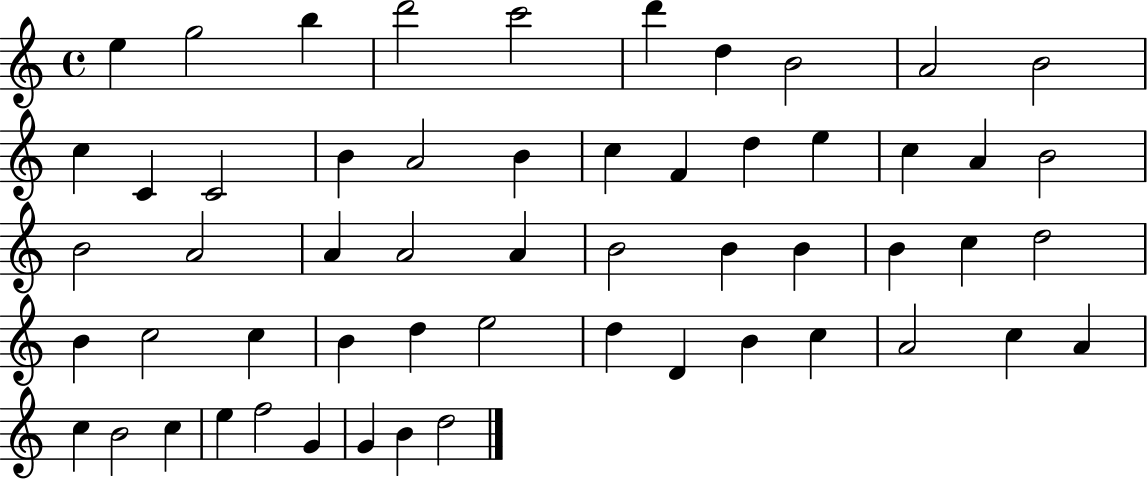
{
  \clef treble
  \time 4/4
  \defaultTimeSignature
  \key c \major
  e''4 g''2 b''4 | d'''2 c'''2 | d'''4 d''4 b'2 | a'2 b'2 | \break c''4 c'4 c'2 | b'4 a'2 b'4 | c''4 f'4 d''4 e''4 | c''4 a'4 b'2 | \break b'2 a'2 | a'4 a'2 a'4 | b'2 b'4 b'4 | b'4 c''4 d''2 | \break b'4 c''2 c''4 | b'4 d''4 e''2 | d''4 d'4 b'4 c''4 | a'2 c''4 a'4 | \break c''4 b'2 c''4 | e''4 f''2 g'4 | g'4 b'4 d''2 | \bar "|."
}